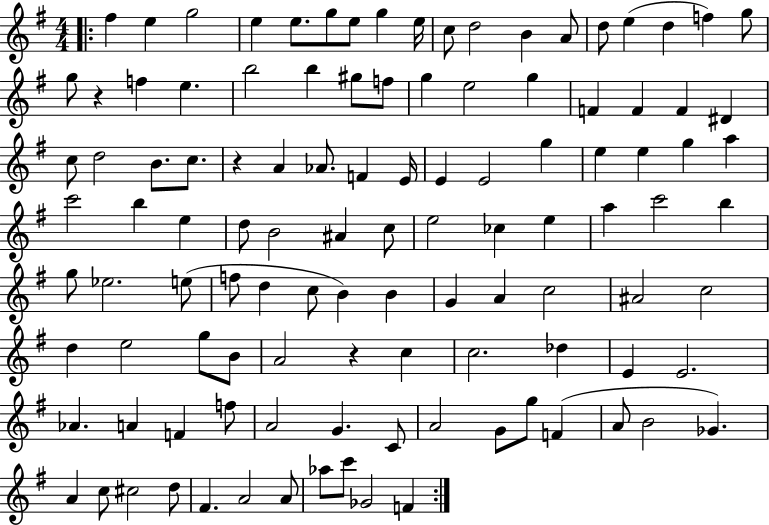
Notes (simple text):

F#5/q E5/q G5/h E5/q E5/e. G5/e E5/e G5/q E5/s C5/e D5/h B4/q A4/e D5/e E5/q D5/q F5/q G5/e G5/e R/q F5/q E5/q. B5/h B5/q G#5/e F5/e G5/q E5/h G5/q F4/q F4/q F4/q D#4/q C5/e D5/h B4/e. C5/e. R/q A4/q Ab4/e. F4/q E4/s E4/q E4/h G5/q E5/q E5/q G5/q A5/q C6/h B5/q E5/q D5/e B4/h A#4/q C5/e E5/h Cb5/q E5/q A5/q C6/h B5/q G5/e Eb5/h. E5/e F5/e D5/q C5/e B4/q B4/q G4/q A4/q C5/h A#4/h C5/h D5/q E5/h G5/e B4/e A4/h R/q C5/q C5/h. Db5/q E4/q E4/h. Ab4/q. A4/q F4/q F5/e A4/h G4/q. C4/e A4/h G4/e G5/e F4/q A4/e B4/h Gb4/q. A4/q C5/e C#5/h D5/e F#4/q. A4/h A4/e Ab5/e C6/e Gb4/h F4/q